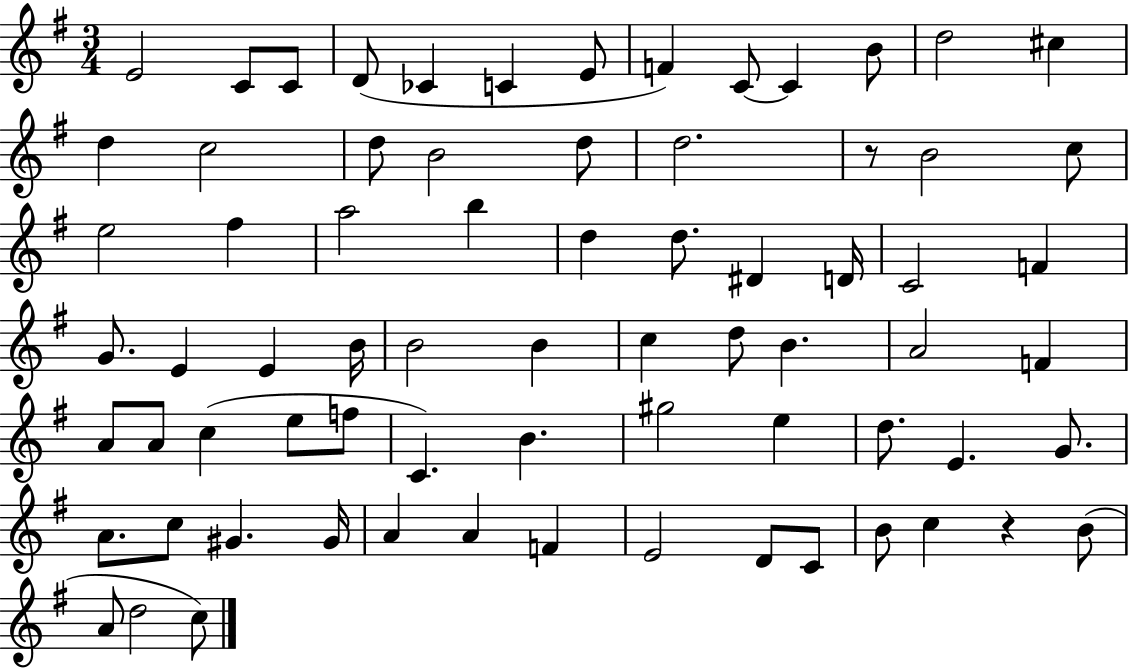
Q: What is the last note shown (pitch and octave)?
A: C5